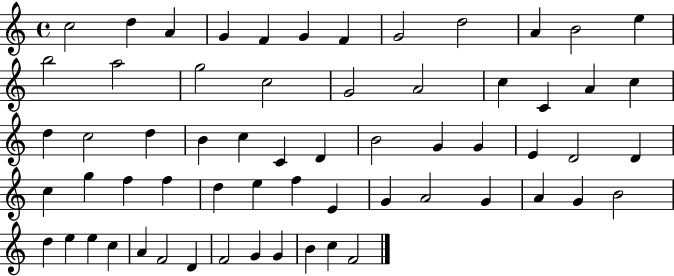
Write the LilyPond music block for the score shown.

{
  \clef treble
  \time 4/4
  \defaultTimeSignature
  \key c \major
  c''2 d''4 a'4 | g'4 f'4 g'4 f'4 | g'2 d''2 | a'4 b'2 e''4 | \break b''2 a''2 | g''2 c''2 | g'2 a'2 | c''4 c'4 a'4 c''4 | \break d''4 c''2 d''4 | b'4 c''4 c'4 d'4 | b'2 g'4 g'4 | e'4 d'2 d'4 | \break c''4 g''4 f''4 f''4 | d''4 e''4 f''4 e'4 | g'4 a'2 g'4 | a'4 g'4 b'2 | \break d''4 e''4 e''4 c''4 | a'4 f'2 d'4 | f'2 g'4 g'4 | b'4 c''4 f'2 | \break \bar "|."
}